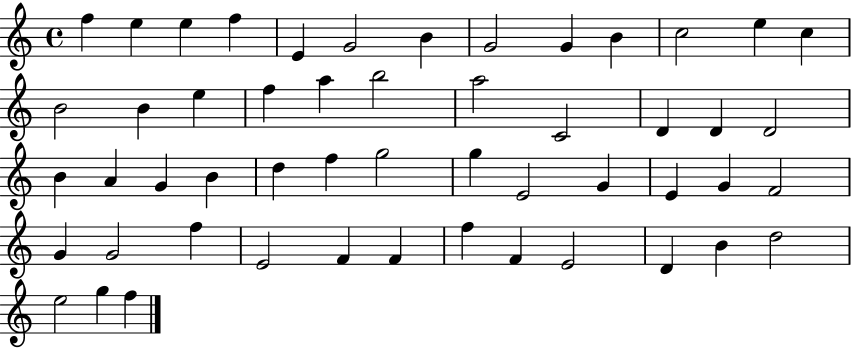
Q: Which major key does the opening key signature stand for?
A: C major